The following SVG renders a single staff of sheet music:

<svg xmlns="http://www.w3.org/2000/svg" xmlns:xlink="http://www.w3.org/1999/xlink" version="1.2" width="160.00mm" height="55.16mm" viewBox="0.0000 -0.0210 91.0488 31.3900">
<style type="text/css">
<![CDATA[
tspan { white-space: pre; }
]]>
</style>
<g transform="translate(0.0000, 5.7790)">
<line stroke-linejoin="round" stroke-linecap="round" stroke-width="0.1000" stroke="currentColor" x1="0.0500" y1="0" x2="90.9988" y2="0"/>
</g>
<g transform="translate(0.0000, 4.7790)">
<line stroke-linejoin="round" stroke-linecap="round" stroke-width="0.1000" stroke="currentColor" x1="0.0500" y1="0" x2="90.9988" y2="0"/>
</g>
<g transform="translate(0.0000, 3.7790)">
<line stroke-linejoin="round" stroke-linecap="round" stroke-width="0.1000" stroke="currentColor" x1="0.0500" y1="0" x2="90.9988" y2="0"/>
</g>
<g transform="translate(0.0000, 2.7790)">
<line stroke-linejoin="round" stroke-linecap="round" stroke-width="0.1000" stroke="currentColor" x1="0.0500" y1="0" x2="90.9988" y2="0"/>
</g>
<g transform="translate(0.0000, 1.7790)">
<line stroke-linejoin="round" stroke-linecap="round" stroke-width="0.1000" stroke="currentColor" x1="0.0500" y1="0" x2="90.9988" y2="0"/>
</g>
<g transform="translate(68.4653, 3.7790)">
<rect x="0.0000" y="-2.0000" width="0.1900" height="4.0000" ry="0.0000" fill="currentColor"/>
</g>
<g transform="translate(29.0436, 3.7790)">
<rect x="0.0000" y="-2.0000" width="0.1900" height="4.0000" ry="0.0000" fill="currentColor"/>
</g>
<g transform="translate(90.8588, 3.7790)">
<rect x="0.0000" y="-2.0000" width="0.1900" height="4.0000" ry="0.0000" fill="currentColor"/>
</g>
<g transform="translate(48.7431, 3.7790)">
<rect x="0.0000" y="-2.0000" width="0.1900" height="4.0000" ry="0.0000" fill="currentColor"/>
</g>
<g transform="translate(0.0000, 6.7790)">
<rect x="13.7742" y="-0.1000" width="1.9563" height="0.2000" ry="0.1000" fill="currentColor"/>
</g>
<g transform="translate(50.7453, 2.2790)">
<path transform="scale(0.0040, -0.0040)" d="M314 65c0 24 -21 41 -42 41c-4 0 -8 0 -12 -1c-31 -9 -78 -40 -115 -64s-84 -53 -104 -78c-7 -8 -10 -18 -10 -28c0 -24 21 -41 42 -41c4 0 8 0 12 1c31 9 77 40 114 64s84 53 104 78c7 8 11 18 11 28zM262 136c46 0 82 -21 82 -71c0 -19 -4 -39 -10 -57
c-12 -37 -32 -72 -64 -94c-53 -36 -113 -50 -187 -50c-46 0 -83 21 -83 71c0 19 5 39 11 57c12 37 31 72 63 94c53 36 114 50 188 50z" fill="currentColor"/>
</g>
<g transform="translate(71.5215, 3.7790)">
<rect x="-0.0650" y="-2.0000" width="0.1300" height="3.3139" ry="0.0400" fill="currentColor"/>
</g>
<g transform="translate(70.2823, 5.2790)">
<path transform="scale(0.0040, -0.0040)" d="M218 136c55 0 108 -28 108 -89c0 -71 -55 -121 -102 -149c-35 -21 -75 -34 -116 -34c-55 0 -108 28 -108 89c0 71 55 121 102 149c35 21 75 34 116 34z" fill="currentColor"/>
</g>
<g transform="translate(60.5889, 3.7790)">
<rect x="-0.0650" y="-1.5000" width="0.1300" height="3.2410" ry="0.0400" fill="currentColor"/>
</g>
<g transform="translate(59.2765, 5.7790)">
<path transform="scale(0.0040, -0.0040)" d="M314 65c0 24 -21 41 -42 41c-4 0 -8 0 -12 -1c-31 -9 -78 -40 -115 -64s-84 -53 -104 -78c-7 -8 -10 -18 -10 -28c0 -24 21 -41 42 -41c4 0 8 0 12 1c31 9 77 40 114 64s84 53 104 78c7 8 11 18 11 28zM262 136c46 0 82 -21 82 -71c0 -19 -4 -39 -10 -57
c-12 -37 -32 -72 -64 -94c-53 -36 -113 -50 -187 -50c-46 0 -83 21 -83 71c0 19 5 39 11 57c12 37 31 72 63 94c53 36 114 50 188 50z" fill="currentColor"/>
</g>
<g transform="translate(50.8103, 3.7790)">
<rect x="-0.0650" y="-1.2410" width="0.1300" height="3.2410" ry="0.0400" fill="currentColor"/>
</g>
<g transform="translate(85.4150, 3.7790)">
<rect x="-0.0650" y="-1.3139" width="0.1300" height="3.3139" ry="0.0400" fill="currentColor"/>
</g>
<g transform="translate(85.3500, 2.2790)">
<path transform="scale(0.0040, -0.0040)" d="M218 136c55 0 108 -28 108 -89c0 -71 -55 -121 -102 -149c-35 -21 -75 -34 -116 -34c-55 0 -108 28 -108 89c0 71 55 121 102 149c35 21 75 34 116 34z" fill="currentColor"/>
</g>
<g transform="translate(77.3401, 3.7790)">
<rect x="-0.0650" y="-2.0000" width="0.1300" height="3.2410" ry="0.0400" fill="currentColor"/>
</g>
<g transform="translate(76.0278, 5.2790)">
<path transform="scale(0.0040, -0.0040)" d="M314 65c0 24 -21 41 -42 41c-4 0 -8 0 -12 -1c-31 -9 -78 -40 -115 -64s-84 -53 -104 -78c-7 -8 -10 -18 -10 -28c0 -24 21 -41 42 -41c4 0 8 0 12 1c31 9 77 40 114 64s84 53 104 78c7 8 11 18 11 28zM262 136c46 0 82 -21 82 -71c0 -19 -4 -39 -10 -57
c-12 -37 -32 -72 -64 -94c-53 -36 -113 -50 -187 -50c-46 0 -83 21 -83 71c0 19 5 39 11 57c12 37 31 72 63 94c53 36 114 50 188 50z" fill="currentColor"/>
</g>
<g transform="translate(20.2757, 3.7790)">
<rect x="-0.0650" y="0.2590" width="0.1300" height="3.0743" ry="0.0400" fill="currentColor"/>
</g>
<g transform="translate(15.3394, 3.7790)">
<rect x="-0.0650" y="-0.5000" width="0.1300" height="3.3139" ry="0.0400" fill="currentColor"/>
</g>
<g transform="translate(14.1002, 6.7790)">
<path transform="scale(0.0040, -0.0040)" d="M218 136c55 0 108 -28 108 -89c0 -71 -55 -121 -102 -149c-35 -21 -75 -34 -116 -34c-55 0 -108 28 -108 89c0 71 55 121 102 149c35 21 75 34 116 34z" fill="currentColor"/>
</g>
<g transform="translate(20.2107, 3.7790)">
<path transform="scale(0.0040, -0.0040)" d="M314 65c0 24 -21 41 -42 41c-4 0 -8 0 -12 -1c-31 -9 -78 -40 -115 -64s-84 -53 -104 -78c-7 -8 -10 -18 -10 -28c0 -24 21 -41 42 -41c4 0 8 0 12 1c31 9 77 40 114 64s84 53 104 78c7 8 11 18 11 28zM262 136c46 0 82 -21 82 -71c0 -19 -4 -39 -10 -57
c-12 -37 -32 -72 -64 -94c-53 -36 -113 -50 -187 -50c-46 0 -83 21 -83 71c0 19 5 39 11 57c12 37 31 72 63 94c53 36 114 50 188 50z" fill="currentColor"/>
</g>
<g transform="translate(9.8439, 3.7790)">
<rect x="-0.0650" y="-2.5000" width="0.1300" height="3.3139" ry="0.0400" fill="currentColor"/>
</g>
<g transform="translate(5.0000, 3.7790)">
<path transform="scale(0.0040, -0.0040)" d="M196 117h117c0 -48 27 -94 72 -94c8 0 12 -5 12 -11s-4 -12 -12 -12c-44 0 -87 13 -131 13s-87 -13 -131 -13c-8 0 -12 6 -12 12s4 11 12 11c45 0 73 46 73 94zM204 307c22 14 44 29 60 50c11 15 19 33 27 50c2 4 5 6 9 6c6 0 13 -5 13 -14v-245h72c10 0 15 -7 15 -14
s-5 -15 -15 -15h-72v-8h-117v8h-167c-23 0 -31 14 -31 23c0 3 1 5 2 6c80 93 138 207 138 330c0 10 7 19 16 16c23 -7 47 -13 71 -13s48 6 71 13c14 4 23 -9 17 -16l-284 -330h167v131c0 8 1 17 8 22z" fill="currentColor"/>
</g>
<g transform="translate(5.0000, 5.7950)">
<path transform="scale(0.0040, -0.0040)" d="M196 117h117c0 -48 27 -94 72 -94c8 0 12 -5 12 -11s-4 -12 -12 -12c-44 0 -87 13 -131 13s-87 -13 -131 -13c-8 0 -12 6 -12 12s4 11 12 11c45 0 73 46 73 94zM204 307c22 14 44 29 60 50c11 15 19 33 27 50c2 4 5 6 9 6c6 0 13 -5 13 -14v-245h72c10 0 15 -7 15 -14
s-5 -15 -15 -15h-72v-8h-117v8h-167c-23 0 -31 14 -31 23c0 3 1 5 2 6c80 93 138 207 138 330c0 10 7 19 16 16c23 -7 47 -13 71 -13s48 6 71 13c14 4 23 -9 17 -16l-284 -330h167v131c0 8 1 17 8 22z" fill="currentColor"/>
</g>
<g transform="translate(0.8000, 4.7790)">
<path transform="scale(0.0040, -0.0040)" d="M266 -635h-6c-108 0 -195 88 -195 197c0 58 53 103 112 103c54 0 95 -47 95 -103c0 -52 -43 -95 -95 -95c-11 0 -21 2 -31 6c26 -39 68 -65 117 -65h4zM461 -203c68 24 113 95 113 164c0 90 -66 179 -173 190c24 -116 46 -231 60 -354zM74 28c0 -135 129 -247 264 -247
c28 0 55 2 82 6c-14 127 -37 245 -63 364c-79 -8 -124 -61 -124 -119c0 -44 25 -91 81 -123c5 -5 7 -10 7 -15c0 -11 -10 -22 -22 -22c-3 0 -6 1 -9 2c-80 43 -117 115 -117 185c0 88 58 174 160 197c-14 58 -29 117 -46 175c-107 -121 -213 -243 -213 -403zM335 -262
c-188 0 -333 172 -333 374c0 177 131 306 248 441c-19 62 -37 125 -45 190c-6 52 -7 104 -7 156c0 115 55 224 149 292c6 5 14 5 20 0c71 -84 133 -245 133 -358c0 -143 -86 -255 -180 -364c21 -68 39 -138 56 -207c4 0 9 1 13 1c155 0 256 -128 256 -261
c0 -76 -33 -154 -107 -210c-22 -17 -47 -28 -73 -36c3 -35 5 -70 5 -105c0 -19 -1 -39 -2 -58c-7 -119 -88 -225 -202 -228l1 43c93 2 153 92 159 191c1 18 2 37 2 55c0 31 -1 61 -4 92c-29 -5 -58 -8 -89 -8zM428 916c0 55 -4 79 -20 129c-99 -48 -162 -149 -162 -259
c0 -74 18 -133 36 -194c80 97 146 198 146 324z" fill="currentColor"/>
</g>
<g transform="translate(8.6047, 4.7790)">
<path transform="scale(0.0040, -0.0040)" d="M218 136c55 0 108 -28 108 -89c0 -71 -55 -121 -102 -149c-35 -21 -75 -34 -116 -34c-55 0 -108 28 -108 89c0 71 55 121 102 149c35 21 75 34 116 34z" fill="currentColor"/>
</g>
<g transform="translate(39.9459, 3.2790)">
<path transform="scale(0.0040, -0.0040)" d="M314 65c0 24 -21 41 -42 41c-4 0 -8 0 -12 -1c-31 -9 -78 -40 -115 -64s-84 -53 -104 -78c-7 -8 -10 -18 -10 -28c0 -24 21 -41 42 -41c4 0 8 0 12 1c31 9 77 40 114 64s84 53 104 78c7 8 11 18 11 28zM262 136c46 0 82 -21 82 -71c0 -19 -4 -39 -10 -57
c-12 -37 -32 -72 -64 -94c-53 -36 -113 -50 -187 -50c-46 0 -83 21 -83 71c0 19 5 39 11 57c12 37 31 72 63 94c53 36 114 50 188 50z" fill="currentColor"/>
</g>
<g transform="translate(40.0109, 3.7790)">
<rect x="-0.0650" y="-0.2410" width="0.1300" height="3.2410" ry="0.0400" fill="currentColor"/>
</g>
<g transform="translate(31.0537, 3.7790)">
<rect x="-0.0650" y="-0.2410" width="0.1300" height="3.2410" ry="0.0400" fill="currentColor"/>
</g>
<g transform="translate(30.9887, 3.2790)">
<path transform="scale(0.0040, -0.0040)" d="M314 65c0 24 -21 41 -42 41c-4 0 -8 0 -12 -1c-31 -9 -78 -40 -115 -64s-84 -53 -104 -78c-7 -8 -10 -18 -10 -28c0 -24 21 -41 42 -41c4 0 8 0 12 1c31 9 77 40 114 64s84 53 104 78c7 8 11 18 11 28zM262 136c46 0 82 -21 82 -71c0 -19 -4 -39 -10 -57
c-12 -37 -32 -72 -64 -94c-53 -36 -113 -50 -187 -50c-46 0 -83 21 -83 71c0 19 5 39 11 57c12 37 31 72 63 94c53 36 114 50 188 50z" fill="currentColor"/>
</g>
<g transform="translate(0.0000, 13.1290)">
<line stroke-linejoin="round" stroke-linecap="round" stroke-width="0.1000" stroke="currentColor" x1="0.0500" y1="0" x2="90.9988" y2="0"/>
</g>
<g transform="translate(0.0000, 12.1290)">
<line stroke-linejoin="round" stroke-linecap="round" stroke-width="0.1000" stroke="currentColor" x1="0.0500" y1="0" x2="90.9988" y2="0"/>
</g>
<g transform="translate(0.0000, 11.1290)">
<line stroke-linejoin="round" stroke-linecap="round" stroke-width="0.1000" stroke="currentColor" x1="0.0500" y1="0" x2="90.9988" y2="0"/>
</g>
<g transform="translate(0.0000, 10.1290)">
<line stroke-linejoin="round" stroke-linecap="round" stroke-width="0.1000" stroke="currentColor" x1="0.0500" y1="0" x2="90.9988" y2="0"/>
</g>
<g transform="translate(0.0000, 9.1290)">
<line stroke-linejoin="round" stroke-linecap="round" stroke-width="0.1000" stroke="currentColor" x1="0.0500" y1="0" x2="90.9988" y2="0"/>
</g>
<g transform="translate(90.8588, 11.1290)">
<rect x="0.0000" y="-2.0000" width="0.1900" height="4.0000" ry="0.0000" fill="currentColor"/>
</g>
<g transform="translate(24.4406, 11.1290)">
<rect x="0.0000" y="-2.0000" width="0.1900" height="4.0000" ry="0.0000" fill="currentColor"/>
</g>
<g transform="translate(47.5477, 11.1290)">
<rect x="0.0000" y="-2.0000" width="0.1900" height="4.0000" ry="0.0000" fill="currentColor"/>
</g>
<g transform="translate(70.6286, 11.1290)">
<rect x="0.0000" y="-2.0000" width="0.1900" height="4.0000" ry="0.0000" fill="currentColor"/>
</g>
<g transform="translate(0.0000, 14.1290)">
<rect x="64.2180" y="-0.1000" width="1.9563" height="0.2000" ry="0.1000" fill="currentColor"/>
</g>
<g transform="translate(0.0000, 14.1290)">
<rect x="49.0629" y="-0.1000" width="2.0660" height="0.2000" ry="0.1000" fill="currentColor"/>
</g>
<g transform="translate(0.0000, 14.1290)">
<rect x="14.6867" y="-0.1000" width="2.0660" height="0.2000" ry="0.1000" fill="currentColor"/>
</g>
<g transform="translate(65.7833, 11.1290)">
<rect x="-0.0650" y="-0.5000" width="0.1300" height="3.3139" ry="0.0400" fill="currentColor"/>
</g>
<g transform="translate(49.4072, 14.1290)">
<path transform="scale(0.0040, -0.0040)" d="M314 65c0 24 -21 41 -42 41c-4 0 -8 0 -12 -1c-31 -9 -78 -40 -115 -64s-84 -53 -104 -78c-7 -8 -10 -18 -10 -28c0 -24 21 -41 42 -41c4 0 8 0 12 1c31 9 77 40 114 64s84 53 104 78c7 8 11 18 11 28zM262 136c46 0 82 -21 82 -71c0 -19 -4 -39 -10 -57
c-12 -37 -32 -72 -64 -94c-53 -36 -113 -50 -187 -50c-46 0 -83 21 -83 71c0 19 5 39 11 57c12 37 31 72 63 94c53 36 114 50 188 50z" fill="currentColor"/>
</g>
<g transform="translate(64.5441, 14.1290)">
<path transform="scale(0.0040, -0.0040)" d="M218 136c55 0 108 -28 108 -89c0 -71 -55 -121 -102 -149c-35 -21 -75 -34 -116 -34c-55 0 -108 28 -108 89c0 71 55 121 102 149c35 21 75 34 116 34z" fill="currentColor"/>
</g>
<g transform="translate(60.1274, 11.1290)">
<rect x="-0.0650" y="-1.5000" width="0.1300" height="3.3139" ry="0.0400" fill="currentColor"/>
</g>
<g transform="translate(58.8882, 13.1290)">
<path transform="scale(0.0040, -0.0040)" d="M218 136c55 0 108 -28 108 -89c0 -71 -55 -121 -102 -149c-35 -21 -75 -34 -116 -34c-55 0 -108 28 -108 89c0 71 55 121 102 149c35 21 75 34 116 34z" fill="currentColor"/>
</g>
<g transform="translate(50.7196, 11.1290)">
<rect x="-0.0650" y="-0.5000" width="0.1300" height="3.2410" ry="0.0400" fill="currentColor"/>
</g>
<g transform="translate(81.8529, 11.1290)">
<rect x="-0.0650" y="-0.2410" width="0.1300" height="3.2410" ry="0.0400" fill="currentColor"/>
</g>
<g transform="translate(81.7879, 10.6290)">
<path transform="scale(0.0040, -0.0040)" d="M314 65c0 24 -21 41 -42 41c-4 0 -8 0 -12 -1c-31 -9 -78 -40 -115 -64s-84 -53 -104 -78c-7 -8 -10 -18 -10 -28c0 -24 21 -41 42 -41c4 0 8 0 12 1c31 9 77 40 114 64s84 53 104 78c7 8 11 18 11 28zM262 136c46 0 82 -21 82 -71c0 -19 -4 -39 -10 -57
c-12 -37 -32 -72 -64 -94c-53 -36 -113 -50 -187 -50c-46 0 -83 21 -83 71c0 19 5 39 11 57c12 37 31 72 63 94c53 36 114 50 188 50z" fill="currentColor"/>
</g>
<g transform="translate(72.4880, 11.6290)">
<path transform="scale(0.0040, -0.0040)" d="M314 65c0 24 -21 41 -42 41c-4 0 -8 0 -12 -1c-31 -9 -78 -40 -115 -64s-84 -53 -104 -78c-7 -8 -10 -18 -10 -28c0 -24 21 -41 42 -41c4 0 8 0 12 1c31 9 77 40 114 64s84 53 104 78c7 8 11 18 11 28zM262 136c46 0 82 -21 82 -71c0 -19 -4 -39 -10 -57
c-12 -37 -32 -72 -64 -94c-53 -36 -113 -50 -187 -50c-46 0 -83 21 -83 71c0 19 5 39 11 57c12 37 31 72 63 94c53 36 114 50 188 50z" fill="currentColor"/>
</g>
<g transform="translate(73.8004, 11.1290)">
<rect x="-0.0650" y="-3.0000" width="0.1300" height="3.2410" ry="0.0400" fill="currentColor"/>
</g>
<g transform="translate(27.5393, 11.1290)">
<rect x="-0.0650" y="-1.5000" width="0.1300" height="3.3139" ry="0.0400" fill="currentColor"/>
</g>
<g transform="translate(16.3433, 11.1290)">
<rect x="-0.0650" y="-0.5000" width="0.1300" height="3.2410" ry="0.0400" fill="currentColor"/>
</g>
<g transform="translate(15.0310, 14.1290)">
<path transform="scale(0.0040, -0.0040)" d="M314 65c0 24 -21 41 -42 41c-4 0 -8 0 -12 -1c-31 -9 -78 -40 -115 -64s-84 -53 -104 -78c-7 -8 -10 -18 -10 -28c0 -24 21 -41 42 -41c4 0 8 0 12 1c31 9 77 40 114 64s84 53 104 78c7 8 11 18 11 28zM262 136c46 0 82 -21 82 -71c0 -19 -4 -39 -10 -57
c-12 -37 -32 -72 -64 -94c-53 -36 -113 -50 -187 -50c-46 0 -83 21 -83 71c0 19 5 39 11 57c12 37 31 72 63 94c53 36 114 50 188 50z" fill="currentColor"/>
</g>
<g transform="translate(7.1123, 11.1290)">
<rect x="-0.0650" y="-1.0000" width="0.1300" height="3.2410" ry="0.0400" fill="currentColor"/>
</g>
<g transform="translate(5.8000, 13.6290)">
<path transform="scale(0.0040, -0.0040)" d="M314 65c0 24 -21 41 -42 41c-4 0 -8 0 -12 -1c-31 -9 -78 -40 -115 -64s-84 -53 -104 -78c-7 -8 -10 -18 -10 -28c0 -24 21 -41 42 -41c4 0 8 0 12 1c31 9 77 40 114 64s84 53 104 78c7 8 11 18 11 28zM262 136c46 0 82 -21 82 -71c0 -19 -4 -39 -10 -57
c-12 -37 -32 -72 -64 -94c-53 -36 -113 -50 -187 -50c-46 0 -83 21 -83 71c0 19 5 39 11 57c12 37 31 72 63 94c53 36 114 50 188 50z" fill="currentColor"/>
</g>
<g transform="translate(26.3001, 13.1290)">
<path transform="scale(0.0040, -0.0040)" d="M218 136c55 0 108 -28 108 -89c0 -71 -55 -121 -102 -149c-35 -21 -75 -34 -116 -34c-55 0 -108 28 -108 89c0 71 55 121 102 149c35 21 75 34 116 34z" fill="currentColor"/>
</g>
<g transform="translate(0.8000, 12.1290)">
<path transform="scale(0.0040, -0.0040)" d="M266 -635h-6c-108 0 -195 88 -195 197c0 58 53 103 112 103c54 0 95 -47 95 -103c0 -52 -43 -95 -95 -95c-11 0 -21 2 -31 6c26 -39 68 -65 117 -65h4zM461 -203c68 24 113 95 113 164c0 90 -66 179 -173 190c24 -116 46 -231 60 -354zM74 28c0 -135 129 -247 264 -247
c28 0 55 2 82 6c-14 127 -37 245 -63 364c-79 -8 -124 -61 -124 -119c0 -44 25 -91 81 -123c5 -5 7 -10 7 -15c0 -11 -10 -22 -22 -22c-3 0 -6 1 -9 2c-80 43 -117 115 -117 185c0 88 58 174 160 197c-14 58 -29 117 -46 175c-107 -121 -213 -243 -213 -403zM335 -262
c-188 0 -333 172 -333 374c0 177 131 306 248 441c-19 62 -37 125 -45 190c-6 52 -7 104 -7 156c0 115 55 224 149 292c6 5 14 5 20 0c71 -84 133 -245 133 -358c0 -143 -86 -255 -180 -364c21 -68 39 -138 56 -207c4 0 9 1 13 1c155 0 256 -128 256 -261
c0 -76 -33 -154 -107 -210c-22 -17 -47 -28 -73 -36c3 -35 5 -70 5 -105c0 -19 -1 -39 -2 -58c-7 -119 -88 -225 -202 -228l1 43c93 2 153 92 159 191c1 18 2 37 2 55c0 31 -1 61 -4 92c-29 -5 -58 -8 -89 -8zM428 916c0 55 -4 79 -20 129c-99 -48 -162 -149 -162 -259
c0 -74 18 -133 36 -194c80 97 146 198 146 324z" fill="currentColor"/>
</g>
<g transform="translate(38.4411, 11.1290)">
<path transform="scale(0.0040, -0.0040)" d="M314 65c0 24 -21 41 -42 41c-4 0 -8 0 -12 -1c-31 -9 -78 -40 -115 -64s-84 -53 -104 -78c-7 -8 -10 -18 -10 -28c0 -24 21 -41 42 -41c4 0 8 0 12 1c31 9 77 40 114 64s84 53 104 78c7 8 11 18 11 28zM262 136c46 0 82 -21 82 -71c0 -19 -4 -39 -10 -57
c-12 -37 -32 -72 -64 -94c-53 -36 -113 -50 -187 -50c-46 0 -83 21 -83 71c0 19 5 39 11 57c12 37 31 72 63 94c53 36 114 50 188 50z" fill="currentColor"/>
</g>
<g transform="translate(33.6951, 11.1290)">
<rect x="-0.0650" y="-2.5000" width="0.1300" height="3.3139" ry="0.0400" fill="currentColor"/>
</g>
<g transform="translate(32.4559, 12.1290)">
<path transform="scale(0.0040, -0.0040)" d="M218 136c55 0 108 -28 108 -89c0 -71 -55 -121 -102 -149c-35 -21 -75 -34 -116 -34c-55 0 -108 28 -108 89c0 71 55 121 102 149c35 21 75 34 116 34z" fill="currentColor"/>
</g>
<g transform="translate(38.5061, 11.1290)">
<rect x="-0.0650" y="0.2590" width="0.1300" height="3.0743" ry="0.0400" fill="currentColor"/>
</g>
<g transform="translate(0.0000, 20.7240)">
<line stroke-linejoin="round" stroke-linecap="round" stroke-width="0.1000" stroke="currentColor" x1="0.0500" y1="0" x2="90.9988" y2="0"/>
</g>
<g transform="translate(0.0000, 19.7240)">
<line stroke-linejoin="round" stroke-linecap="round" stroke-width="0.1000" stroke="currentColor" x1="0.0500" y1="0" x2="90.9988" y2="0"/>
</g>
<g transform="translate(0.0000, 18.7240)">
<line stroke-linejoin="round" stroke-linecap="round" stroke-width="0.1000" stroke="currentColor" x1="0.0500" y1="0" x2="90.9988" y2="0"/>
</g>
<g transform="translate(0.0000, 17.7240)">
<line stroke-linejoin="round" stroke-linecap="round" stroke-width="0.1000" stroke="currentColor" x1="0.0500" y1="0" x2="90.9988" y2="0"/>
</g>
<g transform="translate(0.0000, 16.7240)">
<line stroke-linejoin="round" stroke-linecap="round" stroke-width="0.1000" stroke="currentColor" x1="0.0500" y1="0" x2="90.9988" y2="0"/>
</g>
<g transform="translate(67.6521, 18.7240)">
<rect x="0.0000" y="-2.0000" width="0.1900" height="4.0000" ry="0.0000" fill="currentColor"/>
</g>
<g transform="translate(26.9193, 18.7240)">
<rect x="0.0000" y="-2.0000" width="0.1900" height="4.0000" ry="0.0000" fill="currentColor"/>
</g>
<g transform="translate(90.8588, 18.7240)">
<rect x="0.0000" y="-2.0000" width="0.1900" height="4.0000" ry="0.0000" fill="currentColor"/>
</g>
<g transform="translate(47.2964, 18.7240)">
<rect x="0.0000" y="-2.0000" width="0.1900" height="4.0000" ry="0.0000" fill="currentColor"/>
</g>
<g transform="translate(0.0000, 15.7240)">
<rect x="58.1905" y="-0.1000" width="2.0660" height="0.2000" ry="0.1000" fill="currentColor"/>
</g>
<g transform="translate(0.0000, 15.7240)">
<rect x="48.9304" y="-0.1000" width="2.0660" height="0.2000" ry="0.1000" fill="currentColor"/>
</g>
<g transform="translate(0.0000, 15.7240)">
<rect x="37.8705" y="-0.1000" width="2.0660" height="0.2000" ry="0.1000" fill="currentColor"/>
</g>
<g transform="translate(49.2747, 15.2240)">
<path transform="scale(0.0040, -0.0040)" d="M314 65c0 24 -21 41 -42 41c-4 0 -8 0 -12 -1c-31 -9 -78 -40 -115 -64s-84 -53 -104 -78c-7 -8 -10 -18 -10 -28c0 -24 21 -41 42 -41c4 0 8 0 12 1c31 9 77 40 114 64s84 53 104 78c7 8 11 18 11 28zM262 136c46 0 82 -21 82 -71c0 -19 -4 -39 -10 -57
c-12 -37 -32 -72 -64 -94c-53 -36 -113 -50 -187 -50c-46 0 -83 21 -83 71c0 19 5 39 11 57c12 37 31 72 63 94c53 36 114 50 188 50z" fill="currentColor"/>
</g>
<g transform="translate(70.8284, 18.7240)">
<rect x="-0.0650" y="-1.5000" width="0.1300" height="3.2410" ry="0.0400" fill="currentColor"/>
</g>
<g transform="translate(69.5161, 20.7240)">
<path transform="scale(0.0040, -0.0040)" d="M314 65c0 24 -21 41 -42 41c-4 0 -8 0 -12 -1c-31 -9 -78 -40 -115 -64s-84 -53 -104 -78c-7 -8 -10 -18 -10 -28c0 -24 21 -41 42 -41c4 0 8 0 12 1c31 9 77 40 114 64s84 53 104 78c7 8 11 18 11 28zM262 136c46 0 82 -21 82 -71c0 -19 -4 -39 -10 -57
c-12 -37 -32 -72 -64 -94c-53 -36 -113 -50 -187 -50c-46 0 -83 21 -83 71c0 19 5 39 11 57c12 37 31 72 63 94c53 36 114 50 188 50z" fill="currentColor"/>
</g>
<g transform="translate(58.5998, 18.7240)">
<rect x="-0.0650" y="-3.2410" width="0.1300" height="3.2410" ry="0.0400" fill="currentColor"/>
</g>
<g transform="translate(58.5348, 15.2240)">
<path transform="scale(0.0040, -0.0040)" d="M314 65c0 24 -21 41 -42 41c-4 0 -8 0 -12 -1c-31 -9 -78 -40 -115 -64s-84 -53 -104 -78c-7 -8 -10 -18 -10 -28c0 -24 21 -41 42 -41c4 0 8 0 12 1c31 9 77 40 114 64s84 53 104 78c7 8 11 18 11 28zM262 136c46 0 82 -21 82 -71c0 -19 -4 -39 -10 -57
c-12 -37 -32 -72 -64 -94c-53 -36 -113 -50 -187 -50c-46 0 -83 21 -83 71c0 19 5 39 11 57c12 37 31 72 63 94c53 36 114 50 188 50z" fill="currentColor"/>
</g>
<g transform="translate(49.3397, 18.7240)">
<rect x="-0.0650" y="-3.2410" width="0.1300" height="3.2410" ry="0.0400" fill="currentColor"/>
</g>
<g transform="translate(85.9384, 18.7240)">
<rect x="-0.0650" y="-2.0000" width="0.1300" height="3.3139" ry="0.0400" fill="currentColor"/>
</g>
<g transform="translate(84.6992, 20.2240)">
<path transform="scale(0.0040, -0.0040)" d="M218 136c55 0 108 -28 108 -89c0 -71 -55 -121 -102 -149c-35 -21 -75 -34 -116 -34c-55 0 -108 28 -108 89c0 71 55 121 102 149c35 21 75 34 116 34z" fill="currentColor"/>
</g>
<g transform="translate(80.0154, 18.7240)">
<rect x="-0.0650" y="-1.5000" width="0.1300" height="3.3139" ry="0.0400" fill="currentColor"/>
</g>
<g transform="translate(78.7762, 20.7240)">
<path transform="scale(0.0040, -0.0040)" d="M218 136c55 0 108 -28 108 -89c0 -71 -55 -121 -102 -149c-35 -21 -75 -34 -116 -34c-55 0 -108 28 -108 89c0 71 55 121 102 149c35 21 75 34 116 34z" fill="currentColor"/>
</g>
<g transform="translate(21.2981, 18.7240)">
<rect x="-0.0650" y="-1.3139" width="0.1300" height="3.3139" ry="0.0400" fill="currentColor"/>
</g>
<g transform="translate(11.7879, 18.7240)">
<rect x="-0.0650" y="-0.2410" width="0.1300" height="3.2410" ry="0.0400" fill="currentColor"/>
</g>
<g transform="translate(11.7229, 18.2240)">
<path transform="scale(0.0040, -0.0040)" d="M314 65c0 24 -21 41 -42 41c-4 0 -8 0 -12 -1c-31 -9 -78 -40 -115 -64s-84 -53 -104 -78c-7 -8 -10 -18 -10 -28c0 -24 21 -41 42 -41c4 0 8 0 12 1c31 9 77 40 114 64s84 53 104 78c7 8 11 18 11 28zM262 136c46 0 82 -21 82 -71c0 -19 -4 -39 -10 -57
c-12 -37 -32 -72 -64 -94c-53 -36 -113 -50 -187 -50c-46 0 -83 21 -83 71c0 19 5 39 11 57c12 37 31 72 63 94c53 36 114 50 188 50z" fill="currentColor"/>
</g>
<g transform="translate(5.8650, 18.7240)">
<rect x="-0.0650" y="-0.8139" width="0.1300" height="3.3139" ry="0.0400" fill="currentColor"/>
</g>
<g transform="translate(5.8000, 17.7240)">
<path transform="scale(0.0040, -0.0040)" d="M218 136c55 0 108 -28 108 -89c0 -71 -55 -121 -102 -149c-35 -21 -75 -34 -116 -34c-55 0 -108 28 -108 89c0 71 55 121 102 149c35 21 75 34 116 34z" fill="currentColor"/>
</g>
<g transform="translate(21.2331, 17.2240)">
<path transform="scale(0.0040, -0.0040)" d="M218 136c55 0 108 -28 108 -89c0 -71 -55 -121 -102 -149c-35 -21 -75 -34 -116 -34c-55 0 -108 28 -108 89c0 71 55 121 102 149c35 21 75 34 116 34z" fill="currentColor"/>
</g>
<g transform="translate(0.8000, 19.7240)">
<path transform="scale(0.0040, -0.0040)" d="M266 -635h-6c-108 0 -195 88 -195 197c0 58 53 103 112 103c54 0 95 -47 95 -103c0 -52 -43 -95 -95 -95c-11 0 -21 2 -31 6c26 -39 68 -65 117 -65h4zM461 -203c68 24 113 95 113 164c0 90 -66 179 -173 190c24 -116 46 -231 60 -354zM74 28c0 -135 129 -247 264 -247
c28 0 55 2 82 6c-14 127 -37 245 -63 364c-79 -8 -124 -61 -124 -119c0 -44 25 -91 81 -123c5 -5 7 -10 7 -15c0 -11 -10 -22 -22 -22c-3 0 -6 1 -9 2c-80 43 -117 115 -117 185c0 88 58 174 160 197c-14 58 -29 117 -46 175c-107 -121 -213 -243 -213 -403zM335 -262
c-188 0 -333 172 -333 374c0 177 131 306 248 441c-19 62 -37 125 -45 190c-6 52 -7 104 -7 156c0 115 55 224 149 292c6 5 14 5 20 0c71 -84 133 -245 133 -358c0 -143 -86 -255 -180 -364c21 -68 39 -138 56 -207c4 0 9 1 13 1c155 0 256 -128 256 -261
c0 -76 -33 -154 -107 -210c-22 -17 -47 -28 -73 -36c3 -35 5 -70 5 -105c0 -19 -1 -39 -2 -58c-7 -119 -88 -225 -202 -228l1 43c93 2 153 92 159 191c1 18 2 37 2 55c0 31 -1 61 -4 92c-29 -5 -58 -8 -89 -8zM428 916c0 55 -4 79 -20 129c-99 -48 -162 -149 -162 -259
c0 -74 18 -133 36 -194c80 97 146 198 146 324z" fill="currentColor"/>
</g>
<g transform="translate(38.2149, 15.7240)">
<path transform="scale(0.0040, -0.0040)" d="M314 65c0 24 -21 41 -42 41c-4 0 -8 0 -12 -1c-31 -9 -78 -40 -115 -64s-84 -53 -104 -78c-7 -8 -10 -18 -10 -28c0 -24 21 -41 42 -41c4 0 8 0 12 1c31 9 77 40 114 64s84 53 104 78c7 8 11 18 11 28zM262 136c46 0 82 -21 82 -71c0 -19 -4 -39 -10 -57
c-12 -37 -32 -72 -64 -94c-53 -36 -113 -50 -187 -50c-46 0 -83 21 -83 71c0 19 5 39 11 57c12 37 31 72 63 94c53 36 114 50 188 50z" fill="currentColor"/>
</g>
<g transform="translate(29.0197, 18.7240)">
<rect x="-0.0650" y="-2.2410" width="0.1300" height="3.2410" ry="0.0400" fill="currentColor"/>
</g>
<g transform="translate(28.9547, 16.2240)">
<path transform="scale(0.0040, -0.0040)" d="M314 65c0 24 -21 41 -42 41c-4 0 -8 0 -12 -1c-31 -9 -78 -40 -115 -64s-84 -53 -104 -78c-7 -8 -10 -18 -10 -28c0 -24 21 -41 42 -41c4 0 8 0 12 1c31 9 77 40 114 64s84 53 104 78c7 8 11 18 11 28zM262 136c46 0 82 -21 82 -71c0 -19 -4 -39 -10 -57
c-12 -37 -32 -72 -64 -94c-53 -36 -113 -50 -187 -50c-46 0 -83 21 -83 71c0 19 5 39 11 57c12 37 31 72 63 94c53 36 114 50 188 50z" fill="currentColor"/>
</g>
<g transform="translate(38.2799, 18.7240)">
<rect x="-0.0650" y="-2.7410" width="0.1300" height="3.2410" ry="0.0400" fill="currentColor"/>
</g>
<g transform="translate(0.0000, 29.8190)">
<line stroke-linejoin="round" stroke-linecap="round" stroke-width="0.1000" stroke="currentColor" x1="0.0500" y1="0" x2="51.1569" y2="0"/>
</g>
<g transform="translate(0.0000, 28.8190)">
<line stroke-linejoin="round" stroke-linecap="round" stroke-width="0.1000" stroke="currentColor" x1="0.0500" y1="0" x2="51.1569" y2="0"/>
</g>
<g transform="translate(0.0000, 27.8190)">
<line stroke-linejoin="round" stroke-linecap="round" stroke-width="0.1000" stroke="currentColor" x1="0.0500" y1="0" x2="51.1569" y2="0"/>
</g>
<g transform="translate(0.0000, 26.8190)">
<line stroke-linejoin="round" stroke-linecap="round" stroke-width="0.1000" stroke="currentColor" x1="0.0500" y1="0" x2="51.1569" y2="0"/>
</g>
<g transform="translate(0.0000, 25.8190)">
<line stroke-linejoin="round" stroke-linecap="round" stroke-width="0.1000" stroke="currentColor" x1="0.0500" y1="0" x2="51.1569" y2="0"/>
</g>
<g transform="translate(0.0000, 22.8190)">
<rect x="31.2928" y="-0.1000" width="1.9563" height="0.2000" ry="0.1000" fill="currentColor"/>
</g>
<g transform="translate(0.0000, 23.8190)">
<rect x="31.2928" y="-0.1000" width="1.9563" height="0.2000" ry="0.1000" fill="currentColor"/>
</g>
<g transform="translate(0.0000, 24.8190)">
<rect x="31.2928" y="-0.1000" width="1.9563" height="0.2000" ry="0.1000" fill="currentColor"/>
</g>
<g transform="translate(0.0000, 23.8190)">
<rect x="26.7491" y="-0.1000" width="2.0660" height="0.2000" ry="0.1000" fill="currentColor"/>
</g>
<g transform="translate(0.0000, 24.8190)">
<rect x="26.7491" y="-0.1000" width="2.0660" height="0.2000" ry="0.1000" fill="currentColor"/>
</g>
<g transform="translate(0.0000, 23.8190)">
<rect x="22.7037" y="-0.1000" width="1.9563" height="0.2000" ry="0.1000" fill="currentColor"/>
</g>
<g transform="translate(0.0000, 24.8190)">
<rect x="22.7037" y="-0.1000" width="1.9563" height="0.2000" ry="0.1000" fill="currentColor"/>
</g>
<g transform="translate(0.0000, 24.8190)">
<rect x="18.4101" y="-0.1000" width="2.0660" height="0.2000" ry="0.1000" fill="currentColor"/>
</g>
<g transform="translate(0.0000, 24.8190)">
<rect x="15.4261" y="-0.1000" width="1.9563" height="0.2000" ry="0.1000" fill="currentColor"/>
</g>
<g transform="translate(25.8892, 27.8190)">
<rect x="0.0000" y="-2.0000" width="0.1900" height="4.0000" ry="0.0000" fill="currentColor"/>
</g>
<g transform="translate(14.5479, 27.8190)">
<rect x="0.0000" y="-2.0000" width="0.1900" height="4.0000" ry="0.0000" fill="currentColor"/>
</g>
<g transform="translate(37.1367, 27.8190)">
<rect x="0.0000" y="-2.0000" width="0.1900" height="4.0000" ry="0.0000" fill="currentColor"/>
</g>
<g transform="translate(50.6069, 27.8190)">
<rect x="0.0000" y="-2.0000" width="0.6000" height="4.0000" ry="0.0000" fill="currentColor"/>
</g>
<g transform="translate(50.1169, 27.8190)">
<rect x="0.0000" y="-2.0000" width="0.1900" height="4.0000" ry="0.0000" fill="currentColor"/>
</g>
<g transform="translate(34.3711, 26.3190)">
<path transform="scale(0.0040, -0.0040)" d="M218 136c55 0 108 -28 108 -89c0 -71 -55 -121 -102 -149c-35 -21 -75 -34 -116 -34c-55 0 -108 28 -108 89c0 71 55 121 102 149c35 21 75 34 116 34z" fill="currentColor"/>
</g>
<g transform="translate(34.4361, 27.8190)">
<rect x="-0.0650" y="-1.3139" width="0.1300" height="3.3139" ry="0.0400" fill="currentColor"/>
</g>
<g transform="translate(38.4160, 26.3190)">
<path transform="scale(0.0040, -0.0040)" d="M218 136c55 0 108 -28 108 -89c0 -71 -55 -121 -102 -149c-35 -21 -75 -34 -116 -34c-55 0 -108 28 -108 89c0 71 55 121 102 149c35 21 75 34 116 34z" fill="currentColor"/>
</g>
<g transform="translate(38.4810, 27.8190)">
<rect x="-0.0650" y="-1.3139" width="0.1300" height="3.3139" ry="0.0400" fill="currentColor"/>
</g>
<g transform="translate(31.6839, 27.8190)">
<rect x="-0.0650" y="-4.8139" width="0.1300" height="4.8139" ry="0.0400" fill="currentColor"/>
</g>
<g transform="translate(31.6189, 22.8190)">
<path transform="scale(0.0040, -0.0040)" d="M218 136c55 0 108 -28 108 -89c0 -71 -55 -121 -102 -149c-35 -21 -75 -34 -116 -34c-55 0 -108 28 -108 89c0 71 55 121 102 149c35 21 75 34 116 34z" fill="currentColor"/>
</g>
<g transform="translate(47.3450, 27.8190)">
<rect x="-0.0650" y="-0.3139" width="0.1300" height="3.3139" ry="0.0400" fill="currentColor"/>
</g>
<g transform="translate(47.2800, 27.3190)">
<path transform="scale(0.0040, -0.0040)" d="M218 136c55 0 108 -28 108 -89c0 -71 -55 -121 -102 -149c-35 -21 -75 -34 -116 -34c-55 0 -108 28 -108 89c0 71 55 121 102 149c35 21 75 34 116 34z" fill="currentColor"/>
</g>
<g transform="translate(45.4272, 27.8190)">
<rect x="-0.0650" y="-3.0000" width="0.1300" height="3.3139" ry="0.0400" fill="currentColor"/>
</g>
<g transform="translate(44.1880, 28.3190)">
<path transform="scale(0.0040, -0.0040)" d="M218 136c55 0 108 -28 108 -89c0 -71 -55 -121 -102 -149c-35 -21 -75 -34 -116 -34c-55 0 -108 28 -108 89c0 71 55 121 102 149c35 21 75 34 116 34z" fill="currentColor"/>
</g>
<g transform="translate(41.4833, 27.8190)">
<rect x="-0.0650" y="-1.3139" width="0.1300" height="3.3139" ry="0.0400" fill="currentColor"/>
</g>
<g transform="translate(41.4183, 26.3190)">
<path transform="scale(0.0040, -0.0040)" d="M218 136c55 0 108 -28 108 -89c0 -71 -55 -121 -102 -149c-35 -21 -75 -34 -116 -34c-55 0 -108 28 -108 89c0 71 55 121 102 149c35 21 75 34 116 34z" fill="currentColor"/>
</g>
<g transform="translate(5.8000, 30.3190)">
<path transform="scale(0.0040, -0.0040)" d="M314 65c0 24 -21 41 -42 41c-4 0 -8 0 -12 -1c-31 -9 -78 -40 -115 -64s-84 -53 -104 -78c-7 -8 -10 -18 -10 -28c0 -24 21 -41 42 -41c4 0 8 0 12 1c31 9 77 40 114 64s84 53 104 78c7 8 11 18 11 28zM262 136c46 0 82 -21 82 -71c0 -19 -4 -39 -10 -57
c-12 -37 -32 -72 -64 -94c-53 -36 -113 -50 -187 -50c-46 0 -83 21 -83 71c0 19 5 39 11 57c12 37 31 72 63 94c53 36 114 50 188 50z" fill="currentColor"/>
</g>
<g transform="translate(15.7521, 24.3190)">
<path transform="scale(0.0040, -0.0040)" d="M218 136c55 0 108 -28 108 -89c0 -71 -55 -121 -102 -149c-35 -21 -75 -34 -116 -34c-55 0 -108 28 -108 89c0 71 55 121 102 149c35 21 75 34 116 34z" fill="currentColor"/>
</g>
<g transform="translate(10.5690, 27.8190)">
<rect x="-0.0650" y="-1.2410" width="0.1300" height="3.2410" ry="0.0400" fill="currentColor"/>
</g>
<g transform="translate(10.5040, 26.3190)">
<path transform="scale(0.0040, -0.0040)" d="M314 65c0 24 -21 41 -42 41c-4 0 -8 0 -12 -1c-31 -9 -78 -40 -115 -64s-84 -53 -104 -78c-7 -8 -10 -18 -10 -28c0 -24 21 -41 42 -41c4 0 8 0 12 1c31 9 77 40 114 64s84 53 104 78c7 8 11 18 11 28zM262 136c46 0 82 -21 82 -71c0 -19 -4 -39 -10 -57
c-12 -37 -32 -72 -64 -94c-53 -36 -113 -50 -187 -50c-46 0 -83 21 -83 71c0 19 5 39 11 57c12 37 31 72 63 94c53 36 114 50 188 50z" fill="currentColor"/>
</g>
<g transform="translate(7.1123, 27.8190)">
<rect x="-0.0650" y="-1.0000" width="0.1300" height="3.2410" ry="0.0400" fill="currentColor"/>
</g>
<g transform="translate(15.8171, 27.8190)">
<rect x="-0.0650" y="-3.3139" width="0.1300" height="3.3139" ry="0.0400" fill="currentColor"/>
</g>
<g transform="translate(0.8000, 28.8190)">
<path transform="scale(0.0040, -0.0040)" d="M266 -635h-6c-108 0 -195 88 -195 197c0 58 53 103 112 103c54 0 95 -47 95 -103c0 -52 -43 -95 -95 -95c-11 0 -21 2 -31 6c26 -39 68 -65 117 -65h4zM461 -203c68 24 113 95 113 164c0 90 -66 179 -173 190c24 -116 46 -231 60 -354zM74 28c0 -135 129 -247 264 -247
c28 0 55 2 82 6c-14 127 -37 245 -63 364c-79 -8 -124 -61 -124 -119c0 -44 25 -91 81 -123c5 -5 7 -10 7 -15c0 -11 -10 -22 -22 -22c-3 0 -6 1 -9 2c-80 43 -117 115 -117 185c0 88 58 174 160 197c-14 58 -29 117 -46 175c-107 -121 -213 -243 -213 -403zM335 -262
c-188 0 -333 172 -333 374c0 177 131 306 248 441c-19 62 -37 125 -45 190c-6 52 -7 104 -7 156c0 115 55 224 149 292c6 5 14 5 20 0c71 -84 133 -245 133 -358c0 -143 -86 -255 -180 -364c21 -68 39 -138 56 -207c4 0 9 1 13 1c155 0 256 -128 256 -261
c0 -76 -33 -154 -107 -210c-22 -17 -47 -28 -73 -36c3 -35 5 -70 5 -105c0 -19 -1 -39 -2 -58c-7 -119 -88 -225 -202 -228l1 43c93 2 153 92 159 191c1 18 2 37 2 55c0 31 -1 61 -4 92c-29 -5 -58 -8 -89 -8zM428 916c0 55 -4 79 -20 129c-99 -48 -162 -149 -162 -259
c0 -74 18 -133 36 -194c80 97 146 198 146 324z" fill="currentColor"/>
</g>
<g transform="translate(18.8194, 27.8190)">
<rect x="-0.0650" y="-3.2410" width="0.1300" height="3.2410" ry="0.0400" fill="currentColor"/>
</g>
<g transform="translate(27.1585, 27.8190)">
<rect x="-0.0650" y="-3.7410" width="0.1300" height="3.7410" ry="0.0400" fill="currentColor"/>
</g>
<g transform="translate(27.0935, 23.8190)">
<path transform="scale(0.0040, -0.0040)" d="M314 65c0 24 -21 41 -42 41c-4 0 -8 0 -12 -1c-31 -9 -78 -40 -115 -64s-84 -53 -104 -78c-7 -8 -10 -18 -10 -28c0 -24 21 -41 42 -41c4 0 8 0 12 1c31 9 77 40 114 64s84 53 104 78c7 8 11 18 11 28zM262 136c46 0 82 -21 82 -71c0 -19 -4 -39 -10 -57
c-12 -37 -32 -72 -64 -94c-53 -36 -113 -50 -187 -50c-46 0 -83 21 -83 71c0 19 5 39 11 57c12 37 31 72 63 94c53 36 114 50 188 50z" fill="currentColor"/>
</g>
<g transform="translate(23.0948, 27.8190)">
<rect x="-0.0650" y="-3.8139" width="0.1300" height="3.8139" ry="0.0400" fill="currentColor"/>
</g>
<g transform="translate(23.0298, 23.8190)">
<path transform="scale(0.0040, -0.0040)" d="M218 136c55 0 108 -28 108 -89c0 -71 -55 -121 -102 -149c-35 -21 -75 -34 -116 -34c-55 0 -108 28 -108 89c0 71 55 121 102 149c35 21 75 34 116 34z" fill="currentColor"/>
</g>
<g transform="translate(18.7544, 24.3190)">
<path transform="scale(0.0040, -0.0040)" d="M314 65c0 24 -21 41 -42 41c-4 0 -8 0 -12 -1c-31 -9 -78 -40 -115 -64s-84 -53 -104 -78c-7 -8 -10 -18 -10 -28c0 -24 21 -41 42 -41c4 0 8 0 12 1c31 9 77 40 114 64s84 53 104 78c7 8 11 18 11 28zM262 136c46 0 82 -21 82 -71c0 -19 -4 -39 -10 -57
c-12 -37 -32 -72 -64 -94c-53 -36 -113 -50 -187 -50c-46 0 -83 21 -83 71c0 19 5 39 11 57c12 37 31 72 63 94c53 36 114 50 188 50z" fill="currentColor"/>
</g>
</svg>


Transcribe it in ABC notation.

X:1
T:
M:4/4
L:1/8
K:C
G2 C2 B4 | c4 c4 | e4 E4 | F2 F4 e2 |
D4 C4 | E2 G2 B4 | C4 E2 C2 | A4 c4 |
d2 c4 e2 | g4 a4 | b4 b4 | E4 E2 F2 |
D4 e4 | b2 b4 c'2 | c'4 e'2 e2 | e2 e2 A2 c2 |]